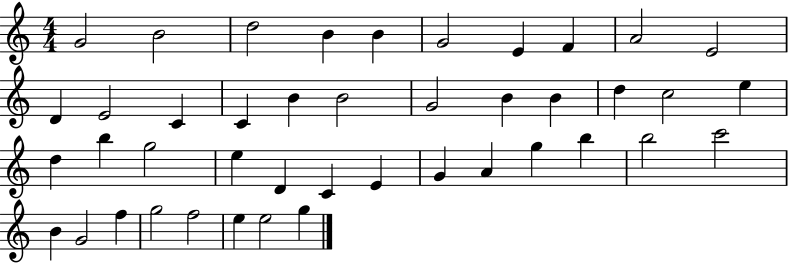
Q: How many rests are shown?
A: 0